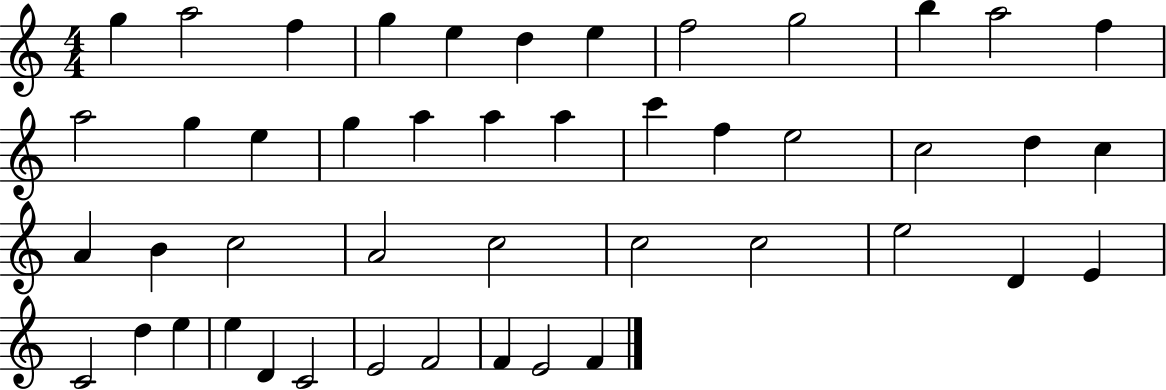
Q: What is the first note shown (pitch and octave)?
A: G5